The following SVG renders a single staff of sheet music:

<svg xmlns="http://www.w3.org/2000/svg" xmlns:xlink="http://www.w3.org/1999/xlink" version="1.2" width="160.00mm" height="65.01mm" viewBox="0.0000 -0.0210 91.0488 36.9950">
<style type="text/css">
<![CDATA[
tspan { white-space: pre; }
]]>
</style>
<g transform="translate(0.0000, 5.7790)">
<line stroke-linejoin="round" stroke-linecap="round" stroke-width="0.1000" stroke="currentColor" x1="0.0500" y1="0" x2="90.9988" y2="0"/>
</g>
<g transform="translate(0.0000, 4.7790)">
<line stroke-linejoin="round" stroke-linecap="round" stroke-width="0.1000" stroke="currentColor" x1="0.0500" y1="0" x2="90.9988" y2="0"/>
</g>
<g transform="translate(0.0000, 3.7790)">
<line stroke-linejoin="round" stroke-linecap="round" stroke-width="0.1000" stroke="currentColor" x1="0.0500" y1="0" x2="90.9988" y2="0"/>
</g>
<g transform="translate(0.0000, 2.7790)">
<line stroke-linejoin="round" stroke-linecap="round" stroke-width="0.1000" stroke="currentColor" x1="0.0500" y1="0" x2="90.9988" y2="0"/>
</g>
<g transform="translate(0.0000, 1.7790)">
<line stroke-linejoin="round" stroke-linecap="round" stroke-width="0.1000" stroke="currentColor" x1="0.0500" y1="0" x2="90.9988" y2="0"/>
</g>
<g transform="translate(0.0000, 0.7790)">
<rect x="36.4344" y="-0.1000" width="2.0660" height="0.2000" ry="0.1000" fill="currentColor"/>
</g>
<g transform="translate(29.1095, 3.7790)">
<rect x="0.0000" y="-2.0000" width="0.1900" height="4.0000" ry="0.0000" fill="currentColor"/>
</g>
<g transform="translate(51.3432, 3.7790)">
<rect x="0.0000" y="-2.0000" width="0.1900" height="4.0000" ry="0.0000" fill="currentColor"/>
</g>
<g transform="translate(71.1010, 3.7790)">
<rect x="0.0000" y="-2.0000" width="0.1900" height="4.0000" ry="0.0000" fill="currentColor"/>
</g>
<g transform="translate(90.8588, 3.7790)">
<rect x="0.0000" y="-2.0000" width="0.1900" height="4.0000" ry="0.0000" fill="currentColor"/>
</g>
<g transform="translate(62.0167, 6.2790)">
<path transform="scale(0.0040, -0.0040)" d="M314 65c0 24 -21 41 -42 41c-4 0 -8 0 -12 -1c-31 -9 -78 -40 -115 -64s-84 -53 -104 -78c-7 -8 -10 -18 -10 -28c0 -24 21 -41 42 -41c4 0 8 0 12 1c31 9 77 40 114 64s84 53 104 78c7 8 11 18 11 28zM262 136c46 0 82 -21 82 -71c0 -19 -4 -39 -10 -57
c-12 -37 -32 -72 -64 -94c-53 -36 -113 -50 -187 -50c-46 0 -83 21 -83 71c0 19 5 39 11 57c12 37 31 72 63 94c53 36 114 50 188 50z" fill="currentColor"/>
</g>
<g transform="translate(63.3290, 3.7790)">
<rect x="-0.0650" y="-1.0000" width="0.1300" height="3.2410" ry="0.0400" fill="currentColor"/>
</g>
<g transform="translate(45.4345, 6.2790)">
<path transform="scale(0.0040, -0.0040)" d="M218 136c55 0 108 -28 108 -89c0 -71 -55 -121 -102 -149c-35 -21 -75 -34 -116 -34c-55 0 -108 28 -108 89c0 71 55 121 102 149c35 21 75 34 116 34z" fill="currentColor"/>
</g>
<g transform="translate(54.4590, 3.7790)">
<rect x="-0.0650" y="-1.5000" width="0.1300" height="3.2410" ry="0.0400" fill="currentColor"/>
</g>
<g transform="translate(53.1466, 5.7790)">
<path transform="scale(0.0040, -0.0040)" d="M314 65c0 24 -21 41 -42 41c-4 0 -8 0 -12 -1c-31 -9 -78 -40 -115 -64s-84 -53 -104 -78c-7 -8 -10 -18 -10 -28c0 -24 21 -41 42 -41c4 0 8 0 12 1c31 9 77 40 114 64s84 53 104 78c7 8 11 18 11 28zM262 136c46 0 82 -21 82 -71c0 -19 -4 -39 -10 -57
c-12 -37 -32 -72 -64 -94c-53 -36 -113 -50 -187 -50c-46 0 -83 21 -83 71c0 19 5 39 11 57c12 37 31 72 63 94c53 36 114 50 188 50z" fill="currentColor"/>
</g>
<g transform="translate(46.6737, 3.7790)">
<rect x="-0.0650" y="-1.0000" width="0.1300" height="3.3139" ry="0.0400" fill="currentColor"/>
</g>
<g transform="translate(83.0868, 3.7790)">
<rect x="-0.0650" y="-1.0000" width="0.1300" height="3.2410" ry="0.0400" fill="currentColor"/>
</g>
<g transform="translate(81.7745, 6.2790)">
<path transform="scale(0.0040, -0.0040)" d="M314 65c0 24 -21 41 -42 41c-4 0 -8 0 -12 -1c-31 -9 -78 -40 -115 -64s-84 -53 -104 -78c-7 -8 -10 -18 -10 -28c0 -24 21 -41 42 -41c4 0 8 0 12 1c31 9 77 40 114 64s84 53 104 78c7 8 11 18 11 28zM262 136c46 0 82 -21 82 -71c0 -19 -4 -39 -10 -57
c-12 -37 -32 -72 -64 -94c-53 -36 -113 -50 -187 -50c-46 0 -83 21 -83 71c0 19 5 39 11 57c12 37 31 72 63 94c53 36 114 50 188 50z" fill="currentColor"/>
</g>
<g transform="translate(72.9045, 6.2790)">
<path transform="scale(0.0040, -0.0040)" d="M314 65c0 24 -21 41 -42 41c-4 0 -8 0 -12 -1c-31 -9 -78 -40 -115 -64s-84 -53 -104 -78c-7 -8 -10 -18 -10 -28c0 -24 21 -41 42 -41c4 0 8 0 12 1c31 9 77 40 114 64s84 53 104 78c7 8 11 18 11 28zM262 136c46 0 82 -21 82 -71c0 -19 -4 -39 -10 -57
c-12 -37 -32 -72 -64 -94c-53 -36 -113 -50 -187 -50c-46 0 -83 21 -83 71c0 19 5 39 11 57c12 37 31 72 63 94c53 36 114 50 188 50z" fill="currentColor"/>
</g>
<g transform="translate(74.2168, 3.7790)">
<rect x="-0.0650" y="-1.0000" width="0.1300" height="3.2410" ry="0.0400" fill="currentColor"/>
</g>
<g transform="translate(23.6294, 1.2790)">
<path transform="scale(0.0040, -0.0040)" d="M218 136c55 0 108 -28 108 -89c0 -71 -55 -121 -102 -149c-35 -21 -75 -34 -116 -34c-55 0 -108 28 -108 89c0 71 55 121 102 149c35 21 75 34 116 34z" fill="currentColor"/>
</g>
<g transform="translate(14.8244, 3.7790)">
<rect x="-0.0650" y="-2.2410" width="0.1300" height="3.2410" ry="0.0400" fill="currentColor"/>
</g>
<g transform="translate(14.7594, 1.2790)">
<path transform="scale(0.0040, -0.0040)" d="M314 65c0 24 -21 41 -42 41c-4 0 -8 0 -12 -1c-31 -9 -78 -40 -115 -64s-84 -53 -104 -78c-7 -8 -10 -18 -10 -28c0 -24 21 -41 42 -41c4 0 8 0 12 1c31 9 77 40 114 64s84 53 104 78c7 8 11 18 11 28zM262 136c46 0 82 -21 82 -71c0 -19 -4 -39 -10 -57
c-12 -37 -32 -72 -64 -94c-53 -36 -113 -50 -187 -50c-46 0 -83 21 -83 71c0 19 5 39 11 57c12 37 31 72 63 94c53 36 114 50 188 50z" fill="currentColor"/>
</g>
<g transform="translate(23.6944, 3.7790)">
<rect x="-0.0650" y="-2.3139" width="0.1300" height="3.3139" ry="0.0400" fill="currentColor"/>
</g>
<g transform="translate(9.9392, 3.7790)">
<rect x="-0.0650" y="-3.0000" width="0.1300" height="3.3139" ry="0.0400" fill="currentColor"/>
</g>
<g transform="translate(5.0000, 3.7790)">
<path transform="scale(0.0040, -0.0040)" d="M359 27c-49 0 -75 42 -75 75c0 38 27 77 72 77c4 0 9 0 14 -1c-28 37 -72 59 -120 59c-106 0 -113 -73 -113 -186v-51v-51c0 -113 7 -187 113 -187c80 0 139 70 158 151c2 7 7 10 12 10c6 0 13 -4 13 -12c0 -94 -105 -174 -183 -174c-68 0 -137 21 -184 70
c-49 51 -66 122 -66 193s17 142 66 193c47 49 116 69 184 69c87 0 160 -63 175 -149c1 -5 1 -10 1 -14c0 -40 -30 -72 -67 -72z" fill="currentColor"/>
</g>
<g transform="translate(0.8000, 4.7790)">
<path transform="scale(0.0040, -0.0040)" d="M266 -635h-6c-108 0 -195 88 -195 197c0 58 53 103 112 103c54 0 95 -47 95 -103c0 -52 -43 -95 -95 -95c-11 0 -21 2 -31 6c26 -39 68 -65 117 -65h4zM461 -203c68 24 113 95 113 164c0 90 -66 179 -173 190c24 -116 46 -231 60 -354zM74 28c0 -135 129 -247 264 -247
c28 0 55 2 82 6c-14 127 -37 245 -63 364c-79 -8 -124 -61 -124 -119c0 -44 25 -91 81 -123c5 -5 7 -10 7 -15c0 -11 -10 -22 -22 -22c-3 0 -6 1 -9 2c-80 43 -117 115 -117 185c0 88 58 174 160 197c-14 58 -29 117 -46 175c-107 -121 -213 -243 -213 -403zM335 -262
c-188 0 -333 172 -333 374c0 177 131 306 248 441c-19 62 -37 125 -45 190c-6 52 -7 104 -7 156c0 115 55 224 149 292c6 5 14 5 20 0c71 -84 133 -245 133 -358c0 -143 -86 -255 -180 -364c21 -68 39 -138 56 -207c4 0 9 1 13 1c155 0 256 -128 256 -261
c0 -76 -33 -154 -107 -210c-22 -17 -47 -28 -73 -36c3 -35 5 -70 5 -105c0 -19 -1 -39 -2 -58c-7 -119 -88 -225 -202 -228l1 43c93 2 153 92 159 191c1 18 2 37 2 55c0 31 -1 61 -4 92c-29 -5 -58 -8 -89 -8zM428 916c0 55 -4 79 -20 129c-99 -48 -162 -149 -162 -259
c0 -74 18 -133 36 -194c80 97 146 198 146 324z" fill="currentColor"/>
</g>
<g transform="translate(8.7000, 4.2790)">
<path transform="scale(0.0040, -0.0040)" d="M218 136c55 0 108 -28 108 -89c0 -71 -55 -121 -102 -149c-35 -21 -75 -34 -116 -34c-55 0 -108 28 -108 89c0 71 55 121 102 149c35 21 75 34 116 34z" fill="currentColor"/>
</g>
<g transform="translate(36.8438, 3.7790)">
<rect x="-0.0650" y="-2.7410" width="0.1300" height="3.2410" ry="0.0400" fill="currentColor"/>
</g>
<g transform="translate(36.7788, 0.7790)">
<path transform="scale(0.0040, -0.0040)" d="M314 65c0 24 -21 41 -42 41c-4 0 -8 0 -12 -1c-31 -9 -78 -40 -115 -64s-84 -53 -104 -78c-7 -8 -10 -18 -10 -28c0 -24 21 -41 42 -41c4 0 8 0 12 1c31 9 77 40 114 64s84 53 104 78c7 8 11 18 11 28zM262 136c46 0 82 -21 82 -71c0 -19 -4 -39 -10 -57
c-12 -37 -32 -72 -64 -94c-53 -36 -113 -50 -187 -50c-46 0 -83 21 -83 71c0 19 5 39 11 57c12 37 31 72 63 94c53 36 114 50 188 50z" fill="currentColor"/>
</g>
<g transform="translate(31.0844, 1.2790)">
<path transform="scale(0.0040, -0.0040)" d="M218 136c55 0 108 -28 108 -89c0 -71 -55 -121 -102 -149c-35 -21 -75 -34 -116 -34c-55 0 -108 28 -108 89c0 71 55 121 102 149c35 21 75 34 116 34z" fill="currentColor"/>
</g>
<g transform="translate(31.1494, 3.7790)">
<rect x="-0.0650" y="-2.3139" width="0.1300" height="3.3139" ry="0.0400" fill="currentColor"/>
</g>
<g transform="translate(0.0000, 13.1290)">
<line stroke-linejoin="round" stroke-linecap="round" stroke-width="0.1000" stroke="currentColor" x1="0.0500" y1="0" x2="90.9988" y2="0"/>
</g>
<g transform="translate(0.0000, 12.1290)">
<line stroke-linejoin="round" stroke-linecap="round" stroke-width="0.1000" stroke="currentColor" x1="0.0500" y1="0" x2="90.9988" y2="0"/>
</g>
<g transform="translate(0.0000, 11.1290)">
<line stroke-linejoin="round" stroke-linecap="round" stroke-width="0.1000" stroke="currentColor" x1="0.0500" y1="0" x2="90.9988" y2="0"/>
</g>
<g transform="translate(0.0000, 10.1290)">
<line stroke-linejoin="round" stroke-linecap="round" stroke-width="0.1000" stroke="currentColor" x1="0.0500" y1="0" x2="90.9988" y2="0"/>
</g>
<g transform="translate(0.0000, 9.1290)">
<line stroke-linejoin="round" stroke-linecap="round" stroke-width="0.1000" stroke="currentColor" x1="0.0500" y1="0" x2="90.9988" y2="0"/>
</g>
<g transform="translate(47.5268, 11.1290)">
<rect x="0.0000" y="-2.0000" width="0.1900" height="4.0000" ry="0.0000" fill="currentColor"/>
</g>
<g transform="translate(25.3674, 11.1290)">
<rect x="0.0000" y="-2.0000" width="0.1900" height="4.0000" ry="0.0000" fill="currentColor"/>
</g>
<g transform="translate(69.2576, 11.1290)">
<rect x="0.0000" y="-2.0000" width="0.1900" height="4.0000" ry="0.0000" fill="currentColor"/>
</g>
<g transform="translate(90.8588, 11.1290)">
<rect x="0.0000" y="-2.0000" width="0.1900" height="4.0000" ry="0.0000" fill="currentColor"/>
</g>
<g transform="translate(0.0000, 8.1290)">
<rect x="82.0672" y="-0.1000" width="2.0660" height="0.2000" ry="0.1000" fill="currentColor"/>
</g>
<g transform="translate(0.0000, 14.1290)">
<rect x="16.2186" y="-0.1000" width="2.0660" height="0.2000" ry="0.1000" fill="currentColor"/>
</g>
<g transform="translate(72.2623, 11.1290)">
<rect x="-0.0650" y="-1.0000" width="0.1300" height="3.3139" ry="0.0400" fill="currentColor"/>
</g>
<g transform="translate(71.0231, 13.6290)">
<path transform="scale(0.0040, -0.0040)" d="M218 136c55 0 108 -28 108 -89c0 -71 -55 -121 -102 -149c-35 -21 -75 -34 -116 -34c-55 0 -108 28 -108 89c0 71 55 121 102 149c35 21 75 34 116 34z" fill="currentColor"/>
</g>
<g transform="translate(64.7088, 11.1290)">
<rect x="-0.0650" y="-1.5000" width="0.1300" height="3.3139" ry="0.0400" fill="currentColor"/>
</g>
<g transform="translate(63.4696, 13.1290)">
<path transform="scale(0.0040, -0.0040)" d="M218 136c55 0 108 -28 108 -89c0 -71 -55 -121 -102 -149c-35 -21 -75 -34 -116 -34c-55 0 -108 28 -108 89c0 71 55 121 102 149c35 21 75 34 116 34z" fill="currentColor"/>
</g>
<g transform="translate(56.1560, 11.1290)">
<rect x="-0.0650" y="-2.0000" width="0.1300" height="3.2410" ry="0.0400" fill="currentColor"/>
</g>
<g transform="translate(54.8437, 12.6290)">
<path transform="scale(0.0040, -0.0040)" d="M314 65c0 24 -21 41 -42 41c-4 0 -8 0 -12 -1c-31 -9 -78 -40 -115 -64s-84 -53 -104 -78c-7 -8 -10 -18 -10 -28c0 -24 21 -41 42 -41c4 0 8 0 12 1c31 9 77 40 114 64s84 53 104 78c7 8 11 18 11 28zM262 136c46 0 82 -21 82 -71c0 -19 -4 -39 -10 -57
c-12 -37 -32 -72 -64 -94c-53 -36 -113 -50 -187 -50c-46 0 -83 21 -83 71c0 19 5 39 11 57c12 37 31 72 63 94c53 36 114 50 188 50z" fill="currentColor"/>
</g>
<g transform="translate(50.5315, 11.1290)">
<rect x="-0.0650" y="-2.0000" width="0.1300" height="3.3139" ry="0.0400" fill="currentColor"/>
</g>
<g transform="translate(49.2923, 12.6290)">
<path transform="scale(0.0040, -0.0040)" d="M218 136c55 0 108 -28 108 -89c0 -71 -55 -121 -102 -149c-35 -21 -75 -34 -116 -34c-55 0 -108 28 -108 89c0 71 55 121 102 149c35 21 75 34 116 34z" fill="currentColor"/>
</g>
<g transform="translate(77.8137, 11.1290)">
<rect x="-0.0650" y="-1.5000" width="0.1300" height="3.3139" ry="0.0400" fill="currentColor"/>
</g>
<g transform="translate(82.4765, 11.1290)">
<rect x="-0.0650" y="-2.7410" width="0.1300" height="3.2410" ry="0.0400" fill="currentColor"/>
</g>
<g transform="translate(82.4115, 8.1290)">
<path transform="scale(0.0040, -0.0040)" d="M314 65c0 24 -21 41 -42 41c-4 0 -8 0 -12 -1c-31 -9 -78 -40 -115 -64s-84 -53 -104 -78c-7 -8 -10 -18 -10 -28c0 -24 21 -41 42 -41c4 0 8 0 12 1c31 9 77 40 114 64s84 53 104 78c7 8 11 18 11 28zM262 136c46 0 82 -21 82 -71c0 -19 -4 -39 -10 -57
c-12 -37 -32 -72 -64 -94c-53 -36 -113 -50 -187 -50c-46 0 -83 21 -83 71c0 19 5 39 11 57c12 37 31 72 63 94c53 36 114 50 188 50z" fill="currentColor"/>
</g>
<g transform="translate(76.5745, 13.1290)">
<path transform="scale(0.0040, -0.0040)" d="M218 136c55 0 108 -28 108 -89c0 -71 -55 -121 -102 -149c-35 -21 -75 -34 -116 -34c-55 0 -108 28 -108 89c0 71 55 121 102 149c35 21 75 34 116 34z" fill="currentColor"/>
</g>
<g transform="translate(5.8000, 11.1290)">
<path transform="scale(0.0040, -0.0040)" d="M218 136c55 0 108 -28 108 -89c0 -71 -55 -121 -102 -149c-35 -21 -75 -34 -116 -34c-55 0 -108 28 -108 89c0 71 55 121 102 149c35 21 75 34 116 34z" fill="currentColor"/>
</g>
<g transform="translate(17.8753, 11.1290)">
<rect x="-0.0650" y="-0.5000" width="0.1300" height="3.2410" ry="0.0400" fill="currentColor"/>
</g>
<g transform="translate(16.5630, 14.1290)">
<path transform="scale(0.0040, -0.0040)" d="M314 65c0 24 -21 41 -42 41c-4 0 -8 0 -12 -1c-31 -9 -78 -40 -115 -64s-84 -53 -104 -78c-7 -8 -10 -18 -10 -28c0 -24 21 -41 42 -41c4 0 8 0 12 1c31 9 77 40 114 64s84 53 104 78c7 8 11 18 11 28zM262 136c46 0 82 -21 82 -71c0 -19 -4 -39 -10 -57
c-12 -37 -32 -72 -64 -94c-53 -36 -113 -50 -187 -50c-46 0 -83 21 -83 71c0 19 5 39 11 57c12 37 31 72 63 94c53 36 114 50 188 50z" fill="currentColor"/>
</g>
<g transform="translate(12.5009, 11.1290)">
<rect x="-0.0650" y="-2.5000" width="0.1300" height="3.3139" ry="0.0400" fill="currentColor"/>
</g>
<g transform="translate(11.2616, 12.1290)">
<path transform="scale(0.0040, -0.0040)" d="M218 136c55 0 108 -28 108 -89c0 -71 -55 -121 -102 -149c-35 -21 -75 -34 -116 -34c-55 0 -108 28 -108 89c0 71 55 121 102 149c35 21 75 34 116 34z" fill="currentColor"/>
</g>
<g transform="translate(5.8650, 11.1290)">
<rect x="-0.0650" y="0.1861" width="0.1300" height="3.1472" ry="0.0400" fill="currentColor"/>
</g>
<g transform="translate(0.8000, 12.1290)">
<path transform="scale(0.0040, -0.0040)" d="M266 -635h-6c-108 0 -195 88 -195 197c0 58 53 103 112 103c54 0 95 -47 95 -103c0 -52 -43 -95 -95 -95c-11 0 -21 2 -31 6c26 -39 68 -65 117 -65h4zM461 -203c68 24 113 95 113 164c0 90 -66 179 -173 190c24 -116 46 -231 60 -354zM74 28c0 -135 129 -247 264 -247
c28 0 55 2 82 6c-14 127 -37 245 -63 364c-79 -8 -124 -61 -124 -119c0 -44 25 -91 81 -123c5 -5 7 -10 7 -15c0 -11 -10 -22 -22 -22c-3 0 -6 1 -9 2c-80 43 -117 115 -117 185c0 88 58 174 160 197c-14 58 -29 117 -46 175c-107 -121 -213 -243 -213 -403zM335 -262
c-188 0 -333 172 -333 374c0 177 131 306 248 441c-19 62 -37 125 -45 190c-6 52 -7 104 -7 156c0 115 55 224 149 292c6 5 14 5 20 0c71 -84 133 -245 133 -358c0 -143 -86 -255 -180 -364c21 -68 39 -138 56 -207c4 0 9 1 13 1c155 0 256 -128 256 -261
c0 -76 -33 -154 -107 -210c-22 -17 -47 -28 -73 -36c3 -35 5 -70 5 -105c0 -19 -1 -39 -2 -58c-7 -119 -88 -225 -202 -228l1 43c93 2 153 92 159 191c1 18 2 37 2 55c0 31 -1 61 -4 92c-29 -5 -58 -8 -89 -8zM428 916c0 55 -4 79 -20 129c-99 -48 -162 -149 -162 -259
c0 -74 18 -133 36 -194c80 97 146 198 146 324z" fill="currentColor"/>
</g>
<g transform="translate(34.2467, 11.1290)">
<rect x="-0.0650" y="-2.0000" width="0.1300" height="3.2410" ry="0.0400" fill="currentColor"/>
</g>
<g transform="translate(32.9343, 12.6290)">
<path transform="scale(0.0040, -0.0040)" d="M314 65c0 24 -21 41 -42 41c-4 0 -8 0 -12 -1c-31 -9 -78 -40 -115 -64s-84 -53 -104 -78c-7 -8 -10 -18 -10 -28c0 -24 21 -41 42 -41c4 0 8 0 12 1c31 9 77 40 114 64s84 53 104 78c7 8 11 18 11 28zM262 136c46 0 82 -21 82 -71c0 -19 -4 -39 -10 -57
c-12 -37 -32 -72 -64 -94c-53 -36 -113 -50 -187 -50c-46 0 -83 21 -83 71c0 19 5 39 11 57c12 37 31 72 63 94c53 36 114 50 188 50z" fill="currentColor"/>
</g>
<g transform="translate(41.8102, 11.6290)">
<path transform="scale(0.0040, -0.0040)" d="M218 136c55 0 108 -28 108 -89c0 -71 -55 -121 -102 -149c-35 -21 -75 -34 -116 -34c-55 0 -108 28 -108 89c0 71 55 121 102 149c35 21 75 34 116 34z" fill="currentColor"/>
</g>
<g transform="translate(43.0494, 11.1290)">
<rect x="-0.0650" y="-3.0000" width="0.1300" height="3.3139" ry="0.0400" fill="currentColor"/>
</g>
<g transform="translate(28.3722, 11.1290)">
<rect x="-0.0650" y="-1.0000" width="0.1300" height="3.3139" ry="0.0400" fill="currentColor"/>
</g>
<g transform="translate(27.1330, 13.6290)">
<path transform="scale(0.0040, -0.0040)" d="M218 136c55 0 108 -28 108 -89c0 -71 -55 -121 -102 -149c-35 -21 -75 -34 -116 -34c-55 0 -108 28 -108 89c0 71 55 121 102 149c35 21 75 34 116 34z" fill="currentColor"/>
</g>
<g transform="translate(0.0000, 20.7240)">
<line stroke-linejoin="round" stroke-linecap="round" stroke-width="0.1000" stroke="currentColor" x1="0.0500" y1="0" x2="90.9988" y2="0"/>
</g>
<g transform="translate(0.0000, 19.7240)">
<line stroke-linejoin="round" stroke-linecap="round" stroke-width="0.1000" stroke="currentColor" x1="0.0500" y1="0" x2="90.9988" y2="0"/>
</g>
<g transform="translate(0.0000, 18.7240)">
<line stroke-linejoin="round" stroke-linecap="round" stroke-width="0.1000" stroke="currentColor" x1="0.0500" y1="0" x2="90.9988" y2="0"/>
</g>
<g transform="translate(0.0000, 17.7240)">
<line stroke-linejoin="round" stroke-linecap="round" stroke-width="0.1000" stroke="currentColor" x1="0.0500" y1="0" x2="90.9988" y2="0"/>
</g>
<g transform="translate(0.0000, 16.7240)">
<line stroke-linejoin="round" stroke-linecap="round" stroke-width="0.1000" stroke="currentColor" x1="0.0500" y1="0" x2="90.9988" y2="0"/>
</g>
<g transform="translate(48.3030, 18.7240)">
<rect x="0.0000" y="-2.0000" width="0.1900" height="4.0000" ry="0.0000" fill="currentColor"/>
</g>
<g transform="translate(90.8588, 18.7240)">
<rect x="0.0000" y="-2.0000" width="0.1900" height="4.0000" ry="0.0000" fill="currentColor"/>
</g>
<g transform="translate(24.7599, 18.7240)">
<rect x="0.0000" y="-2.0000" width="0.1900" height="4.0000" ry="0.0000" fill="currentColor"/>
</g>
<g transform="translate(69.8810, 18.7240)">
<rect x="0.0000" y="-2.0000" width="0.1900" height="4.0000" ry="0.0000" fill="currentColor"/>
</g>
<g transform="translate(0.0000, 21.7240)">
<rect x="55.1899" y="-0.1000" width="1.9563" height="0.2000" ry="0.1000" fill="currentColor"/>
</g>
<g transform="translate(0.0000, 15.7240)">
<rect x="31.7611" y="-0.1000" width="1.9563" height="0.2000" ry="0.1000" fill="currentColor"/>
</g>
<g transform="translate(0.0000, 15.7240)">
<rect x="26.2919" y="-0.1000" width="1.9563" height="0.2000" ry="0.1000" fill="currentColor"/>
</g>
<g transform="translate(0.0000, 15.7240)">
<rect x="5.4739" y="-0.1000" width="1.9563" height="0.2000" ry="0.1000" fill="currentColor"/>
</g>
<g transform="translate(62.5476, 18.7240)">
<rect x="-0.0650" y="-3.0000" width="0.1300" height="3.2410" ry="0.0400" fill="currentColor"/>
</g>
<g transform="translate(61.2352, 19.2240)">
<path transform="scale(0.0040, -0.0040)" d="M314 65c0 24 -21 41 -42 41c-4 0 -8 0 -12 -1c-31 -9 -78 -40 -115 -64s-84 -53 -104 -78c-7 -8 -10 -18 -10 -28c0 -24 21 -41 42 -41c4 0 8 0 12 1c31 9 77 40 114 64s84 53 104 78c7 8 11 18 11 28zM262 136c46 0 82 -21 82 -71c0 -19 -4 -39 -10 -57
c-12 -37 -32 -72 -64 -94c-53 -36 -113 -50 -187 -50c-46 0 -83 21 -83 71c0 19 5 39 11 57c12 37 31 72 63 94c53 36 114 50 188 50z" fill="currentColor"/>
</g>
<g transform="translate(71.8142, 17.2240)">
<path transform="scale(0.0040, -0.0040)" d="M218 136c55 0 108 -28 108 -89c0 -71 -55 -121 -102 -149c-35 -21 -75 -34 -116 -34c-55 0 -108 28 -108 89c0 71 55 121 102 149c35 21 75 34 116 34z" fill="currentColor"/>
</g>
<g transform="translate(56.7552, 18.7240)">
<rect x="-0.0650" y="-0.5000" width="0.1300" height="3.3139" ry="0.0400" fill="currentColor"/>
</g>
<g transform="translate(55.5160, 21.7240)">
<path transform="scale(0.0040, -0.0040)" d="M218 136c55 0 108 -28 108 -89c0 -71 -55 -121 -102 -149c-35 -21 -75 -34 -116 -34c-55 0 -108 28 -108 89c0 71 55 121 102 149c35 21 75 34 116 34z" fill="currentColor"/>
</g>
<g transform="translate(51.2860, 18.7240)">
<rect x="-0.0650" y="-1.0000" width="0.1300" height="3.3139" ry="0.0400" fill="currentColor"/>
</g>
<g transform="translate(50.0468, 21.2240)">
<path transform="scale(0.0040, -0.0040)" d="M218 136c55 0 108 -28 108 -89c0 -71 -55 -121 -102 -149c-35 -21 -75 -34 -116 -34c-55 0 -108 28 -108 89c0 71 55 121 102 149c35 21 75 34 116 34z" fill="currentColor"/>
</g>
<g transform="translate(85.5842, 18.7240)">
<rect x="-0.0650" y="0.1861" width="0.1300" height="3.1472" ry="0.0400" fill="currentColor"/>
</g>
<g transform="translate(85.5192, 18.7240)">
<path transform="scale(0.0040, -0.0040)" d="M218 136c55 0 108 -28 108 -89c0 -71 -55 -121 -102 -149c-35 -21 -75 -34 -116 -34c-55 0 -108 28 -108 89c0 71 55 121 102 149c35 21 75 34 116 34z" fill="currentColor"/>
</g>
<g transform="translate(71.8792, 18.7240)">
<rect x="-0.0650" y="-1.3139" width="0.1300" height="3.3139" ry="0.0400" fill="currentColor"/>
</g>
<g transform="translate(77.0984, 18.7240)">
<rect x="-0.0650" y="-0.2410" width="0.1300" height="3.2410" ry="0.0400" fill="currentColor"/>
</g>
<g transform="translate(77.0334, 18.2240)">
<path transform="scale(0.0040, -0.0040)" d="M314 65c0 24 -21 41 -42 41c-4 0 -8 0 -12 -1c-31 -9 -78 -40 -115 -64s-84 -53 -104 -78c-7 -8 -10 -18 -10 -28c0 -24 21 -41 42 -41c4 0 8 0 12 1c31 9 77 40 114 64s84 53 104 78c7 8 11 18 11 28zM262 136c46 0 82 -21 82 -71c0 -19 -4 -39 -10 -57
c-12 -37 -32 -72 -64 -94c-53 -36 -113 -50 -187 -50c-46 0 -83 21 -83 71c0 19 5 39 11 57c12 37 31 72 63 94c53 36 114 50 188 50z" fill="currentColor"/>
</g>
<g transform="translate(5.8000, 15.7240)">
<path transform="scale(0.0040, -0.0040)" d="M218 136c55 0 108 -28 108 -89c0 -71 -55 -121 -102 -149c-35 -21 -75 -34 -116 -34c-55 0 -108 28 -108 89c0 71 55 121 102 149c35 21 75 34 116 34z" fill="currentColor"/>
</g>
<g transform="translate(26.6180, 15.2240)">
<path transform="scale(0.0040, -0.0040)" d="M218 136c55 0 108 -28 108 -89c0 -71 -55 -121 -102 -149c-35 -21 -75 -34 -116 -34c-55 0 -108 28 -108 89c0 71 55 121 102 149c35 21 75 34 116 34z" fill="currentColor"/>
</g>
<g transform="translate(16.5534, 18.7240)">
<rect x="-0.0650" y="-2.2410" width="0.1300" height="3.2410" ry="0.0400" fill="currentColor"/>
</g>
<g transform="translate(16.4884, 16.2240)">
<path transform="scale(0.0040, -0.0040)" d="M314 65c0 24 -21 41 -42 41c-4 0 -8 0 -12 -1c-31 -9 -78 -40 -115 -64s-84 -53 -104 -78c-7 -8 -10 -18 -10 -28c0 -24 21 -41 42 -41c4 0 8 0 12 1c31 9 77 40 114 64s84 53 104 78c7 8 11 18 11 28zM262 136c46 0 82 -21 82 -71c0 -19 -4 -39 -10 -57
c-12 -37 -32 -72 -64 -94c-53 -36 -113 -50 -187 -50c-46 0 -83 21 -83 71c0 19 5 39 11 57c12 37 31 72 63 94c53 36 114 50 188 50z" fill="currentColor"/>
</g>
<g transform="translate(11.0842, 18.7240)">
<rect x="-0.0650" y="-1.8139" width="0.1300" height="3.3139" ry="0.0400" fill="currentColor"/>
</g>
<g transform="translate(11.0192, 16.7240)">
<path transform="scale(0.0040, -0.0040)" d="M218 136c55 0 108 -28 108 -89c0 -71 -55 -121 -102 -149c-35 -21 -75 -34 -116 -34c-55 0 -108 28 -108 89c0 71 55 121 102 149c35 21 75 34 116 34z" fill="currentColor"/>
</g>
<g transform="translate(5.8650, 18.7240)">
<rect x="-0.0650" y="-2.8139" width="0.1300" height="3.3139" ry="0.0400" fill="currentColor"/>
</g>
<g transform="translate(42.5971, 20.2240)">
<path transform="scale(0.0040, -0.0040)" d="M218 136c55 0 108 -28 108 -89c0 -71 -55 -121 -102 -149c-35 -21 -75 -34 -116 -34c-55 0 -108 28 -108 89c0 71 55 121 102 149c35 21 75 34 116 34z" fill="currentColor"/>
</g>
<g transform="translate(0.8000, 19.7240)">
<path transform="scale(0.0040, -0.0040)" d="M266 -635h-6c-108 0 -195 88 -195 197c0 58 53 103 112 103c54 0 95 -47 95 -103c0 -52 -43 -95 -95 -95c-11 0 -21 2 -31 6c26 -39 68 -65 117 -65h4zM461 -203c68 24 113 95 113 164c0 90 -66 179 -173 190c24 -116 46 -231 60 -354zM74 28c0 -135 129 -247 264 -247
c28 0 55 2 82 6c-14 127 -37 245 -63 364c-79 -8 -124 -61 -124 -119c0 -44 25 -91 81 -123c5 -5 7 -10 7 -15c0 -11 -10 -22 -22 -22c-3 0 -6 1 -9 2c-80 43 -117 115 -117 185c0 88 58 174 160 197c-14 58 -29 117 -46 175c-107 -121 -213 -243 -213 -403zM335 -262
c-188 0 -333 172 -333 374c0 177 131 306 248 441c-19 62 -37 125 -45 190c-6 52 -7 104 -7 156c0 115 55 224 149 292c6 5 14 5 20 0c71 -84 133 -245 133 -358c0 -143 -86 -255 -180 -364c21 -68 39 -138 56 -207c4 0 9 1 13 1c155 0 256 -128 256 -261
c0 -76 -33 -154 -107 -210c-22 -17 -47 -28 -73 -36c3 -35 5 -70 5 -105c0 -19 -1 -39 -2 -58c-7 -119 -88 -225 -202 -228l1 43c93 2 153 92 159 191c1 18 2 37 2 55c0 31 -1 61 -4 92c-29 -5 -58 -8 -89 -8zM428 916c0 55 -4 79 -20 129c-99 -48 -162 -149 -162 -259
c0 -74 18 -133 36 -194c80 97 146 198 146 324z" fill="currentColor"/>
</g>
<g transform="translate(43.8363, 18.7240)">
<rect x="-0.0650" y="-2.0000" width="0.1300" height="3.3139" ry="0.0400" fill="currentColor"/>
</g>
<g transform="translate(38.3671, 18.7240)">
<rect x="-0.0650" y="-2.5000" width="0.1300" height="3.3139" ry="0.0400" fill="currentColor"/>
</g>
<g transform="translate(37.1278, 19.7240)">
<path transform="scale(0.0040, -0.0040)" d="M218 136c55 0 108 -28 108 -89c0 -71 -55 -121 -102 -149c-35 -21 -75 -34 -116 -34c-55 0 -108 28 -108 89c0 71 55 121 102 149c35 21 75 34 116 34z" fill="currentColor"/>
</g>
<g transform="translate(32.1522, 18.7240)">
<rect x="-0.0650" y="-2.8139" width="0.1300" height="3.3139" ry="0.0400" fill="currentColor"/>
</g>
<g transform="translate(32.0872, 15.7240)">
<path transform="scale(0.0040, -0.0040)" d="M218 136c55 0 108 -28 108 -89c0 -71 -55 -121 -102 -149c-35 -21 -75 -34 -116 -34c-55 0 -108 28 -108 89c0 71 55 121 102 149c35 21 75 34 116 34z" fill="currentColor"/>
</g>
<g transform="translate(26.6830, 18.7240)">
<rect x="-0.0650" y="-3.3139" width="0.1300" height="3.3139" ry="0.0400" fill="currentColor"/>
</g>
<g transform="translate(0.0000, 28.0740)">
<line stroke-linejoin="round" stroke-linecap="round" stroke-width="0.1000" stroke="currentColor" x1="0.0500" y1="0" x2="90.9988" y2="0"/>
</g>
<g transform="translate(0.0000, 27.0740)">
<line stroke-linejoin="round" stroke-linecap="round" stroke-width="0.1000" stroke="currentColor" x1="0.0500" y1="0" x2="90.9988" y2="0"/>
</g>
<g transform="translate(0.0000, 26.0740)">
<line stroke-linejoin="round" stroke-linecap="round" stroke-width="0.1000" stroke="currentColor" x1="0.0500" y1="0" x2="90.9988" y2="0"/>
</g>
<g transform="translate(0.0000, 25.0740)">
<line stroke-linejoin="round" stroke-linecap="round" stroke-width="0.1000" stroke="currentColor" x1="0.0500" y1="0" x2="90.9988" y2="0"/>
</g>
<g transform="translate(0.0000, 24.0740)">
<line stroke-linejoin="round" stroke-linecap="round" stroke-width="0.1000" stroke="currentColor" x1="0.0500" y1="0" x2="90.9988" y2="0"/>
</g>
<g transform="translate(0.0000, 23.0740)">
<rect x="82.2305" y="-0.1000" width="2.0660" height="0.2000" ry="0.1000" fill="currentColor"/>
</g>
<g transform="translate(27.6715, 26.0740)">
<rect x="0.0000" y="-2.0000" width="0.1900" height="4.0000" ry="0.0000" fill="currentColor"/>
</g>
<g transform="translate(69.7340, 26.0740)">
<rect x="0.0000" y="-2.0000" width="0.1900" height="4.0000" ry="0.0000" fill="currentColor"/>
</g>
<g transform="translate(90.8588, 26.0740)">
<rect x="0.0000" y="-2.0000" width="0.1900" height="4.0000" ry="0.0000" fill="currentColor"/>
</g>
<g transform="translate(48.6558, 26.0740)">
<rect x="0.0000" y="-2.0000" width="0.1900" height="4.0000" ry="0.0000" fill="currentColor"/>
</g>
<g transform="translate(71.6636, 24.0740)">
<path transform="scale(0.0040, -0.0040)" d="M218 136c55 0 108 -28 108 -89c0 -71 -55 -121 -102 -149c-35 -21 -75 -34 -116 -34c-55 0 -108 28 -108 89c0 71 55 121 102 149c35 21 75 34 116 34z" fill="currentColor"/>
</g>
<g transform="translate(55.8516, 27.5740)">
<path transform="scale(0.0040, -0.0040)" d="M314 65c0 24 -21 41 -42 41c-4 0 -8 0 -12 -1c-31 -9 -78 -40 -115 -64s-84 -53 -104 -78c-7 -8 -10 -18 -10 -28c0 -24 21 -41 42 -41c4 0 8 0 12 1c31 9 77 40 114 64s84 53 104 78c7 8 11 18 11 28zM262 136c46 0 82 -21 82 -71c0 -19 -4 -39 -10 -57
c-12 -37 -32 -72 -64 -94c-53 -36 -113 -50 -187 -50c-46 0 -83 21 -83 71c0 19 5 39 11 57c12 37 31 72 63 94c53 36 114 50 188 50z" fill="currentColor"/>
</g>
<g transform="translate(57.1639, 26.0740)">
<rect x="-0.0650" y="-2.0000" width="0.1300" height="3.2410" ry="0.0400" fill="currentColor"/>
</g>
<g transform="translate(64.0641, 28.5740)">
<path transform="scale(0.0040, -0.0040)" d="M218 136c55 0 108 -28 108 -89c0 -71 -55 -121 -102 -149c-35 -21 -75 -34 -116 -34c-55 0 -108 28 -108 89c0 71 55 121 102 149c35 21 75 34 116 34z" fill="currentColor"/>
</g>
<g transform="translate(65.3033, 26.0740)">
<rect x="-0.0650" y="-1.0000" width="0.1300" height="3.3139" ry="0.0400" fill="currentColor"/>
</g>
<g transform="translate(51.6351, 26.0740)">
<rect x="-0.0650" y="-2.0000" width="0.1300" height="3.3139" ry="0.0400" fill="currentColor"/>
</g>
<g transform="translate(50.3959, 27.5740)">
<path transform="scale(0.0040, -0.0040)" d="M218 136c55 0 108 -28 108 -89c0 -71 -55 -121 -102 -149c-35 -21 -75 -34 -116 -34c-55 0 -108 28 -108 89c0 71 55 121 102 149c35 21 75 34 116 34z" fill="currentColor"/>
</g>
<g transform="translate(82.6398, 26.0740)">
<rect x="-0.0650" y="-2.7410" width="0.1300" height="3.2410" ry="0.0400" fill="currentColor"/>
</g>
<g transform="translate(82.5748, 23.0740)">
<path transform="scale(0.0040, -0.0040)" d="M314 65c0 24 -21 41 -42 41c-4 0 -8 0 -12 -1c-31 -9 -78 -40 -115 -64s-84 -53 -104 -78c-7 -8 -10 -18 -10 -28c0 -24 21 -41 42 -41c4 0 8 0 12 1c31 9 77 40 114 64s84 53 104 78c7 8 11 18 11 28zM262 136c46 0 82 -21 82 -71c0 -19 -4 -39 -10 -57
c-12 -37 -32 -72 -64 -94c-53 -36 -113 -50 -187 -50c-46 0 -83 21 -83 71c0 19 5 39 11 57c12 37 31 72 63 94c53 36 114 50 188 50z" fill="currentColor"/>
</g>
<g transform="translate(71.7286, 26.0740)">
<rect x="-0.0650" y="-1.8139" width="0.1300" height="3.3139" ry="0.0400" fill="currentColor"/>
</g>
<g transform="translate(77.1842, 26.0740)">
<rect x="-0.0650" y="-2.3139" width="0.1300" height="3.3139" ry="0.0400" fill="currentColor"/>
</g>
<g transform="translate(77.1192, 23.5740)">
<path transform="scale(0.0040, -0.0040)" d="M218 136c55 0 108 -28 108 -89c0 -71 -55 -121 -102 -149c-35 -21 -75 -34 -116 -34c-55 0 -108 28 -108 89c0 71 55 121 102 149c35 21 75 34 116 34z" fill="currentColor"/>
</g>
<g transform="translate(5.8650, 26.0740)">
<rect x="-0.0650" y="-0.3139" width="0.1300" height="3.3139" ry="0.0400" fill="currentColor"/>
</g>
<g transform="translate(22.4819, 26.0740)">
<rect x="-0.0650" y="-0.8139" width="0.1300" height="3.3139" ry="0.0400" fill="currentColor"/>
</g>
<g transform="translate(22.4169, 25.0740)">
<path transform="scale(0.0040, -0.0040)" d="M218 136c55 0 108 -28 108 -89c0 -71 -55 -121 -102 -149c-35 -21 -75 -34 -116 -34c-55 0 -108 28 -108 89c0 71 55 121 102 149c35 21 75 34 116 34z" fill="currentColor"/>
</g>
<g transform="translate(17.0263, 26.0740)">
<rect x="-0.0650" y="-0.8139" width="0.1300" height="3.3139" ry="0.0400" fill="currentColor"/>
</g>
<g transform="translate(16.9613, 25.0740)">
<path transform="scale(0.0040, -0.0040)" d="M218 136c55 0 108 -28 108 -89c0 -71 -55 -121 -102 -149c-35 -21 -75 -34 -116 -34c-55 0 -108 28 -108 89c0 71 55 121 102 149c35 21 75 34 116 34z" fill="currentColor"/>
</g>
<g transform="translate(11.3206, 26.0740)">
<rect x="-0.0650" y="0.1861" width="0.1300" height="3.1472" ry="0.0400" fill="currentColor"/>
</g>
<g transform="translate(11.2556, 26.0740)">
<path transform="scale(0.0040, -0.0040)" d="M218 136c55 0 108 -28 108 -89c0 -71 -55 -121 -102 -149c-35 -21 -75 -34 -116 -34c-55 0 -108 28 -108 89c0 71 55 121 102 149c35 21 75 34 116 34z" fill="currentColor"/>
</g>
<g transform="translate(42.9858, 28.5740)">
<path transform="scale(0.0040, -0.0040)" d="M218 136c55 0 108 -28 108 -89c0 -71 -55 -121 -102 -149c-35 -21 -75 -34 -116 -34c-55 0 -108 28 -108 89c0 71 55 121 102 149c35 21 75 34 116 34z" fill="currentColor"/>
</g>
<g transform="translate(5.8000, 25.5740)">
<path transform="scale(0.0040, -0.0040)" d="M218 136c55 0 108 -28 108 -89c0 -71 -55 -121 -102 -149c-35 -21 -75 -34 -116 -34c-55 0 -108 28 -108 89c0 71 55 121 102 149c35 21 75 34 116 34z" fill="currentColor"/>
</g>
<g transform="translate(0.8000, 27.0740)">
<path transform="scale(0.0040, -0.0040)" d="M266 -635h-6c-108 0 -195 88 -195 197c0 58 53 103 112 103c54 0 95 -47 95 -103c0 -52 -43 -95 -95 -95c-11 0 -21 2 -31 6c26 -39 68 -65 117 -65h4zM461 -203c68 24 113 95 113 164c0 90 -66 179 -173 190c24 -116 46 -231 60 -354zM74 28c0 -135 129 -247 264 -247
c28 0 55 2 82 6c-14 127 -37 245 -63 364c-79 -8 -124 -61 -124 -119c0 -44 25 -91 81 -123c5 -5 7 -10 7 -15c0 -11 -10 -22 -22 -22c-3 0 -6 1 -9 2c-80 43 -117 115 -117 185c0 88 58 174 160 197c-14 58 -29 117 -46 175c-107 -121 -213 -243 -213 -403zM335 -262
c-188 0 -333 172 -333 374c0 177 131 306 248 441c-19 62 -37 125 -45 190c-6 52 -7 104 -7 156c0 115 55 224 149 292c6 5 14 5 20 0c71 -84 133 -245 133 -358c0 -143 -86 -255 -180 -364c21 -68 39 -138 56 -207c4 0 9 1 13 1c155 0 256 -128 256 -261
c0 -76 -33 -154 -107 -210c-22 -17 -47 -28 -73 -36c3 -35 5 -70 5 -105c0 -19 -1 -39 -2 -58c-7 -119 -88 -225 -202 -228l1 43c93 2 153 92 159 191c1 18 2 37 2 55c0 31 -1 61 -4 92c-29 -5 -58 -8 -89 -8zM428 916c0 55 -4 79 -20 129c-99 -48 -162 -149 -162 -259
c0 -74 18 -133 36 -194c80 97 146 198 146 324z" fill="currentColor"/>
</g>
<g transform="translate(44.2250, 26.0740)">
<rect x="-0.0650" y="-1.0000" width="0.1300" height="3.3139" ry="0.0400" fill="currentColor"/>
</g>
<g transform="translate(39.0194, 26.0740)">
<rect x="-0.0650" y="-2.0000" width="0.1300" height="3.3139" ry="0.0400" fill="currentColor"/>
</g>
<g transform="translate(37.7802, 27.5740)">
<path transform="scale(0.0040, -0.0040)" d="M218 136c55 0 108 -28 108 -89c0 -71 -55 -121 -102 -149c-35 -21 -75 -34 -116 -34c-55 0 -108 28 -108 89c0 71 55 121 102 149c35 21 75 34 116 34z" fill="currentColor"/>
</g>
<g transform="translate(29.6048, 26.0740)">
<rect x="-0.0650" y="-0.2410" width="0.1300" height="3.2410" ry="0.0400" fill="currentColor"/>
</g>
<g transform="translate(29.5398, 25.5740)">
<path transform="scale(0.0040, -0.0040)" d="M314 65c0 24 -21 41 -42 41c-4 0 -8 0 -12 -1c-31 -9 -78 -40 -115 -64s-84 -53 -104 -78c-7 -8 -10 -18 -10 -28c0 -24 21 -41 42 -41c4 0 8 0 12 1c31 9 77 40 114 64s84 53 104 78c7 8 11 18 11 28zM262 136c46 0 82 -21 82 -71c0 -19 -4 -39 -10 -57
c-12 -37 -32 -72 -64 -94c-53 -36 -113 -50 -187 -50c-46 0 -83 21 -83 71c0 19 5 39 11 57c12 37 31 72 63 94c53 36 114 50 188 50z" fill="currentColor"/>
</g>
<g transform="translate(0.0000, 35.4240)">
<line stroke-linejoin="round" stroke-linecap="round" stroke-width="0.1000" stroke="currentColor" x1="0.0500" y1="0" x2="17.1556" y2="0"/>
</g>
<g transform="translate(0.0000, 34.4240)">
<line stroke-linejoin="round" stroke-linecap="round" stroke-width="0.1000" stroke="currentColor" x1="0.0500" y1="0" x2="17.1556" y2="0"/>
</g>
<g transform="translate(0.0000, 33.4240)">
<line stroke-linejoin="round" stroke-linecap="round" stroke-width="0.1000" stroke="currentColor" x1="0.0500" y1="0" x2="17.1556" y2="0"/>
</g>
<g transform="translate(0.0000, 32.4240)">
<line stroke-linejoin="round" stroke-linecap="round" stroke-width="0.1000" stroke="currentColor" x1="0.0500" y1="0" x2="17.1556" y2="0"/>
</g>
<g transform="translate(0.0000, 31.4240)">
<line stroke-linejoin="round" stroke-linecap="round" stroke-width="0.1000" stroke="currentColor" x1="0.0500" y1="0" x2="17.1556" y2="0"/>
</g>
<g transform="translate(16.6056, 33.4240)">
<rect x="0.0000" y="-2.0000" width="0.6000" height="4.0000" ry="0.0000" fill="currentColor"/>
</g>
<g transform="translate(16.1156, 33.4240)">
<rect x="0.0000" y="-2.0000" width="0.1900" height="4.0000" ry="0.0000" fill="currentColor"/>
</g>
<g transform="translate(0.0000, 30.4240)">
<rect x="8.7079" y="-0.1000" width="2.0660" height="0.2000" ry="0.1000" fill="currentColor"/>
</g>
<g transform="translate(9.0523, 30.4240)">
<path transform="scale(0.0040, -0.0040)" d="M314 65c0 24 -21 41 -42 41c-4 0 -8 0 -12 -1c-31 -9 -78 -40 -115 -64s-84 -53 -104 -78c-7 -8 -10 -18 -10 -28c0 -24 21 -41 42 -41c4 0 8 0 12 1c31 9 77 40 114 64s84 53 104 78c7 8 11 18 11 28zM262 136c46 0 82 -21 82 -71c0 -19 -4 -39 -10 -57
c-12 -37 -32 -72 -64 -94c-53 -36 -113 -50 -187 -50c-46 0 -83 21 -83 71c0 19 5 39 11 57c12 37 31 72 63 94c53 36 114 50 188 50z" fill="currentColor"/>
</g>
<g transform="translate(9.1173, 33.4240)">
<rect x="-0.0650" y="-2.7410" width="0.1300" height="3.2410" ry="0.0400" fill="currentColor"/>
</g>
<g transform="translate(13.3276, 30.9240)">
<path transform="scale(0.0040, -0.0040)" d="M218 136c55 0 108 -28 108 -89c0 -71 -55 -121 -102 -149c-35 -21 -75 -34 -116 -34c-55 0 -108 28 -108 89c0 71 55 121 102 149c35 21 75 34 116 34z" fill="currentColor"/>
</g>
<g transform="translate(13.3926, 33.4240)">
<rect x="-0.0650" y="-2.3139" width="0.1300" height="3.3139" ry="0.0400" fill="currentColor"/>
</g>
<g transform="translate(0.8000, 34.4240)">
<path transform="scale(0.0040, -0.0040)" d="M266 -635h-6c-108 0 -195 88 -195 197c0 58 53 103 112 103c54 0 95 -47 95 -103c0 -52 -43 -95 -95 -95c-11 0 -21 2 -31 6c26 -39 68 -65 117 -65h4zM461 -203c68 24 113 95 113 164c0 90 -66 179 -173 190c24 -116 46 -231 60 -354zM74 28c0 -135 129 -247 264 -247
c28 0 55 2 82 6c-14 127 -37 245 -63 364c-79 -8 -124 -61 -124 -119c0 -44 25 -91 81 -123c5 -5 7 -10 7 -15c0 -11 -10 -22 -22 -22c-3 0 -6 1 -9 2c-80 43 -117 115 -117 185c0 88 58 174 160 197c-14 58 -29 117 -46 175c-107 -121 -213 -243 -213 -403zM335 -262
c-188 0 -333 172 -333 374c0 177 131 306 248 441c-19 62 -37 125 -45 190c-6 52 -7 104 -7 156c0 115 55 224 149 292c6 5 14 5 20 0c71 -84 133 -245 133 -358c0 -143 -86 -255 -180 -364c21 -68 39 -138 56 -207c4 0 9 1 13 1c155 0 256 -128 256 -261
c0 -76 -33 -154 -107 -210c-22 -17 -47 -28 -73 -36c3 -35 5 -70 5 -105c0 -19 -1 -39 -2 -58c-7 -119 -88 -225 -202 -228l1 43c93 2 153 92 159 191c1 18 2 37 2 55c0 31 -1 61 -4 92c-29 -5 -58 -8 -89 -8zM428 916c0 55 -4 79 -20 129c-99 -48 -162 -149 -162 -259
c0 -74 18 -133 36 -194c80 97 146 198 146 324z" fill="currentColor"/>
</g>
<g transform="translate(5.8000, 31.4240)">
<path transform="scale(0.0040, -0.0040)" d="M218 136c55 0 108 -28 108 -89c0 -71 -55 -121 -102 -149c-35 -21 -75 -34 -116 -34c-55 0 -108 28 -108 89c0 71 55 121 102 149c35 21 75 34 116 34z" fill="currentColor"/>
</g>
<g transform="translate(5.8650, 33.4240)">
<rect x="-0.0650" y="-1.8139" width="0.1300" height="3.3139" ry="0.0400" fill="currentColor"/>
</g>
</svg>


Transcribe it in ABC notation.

X:1
T:
M:C
L:1/8
K:C
A2 g4 g2 | g2 a4 D2 | E4 D4 | D4 D4 |
B2 G2 C4 | D2 F4 A2 | F2 F4 E2 | D2 E2 a4 |
a2 f2 g4 | b2 a2 G2 F2 | D2 C2 A4 | e2 c4 B2 |
c2 B2 d2 d2 | c4 F2 D2 | F2 F4 D2 | f2 g2 a4 |
f2 a4 g2 |]